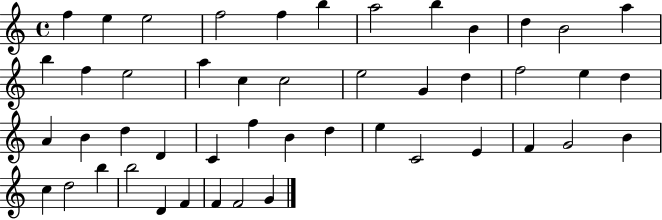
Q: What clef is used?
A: treble